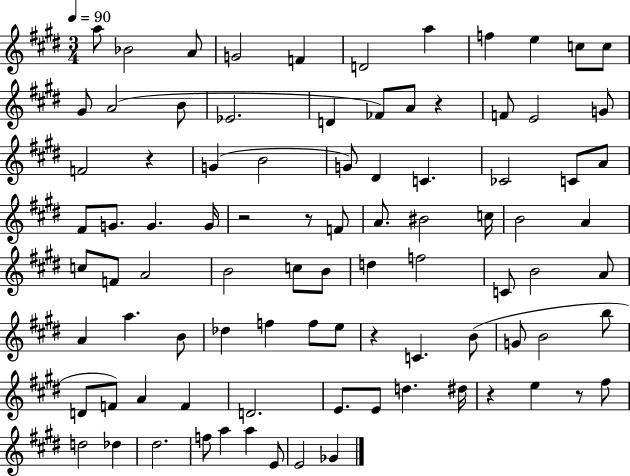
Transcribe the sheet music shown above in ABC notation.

X:1
T:
M:3/4
L:1/8
Q:1/4=90
K:E
a _B4 A | =G4 =F2 | =D4 a2 | =f2 e2 =c =c |
G (A4 B | _E6 | =D2 _F) A z2 | =F E4 =G |
=F4 z2 | (=G2 B4 | =G) D2 =C3 | _C4 =C A |
F =G3/2 =G3 =G/2 | z4 z =F | A3/2 ^B4 =c/2 | B4 A2 |
=c =F A4 | B4 =c B | =d2 =f4 | =C B4 A |
A2 a3 B | _d2 =f2 =f e | z2 =C3 (B | =G B4 b |
=D =F) A2 =F2 | =D6 | E3/2 E =d3 ^d/2 | z2 e2 z f |
=d4 _d2 | d6 | =f a2 a2 E | E4 _G2 |]